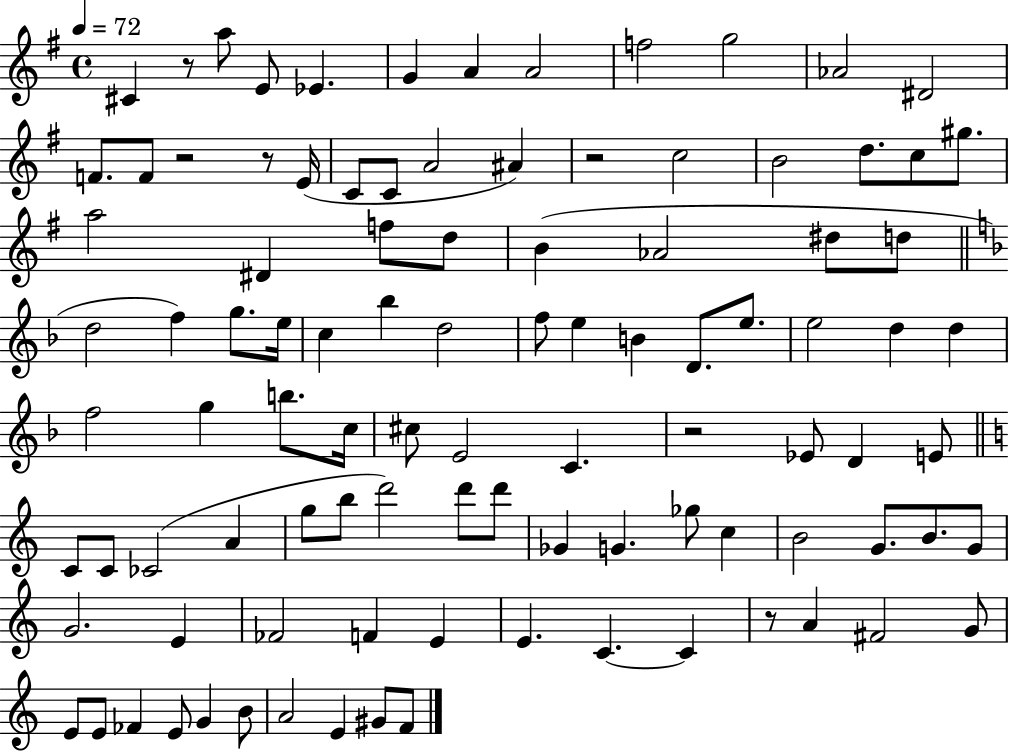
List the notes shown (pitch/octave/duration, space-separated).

C#4/q R/e A5/e E4/e Eb4/q. G4/q A4/q A4/h F5/h G5/h Ab4/h D#4/h F4/e. F4/e R/h R/e E4/s C4/e C4/e A4/h A#4/q R/h C5/h B4/h D5/e. C5/e G#5/e. A5/h D#4/q F5/e D5/e B4/q Ab4/h D#5/e D5/e D5/h F5/q G5/e. E5/s C5/q Bb5/q D5/h F5/e E5/q B4/q D4/e. E5/e. E5/h D5/q D5/q F5/h G5/q B5/e. C5/s C#5/e E4/h C4/q. R/h Eb4/e D4/q E4/e C4/e C4/e Cb4/h A4/q G5/e B5/e D6/h D6/e D6/e Gb4/q G4/q. Gb5/e C5/q B4/h G4/e. B4/e. G4/e G4/h. E4/q Fb4/h F4/q E4/q E4/q. C4/q. C4/q R/e A4/q F#4/h G4/e E4/e E4/e Fb4/q E4/e G4/q B4/e A4/h E4/q G#4/e F4/e